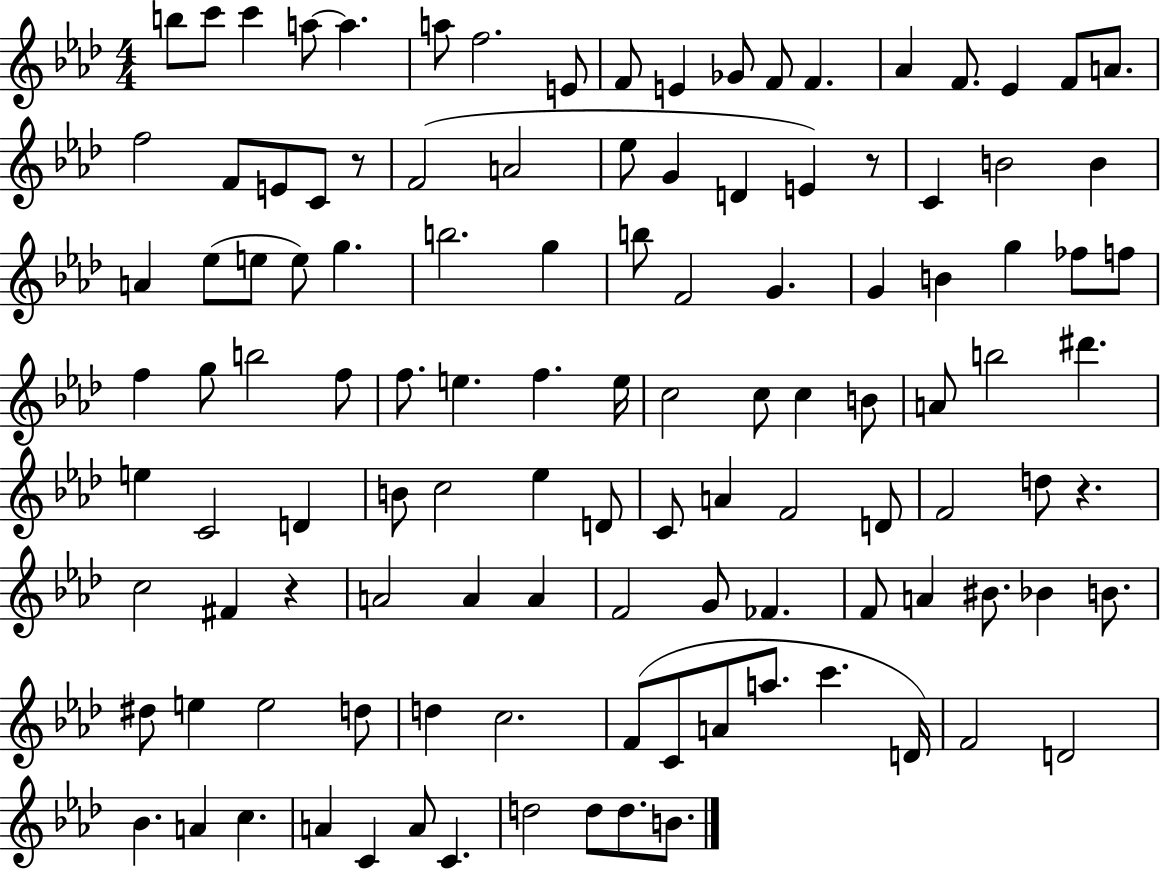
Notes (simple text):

B5/e C6/e C6/q A5/e A5/q. A5/e F5/h. E4/e F4/e E4/q Gb4/e F4/e F4/q. Ab4/q F4/e. Eb4/q F4/e A4/e. F5/h F4/e E4/e C4/e R/e F4/h A4/h Eb5/e G4/q D4/q E4/q R/e C4/q B4/h B4/q A4/q Eb5/e E5/e E5/e G5/q. B5/h. G5/q B5/e F4/h G4/q. G4/q B4/q G5/q Fb5/e F5/e F5/q G5/e B5/h F5/e F5/e. E5/q. F5/q. E5/s C5/h C5/e C5/q B4/e A4/e B5/h D#6/q. E5/q C4/h D4/q B4/e C5/h Eb5/q D4/e C4/e A4/q F4/h D4/e F4/h D5/e R/q. C5/h F#4/q R/q A4/h A4/q A4/q F4/h G4/e Fb4/q. F4/e A4/q B#4/e. Bb4/q B4/e. D#5/e E5/q E5/h D5/e D5/q C5/h. F4/e C4/e A4/e A5/e. C6/q. D4/s F4/h D4/h Bb4/q. A4/q C5/q. A4/q C4/q A4/e C4/q. D5/h D5/e D5/e. B4/e.